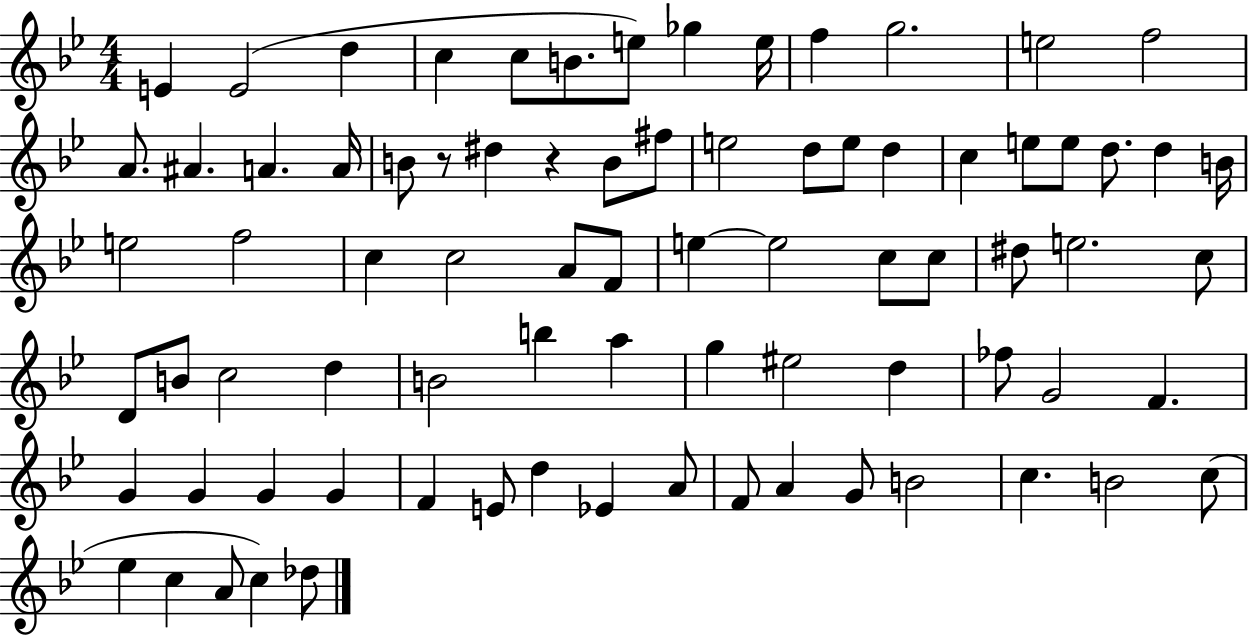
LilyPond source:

{
  \clef treble
  \numericTimeSignature
  \time 4/4
  \key bes \major
  e'4 e'2( d''4 | c''4 c''8 b'8. e''8) ges''4 e''16 | f''4 g''2. | e''2 f''2 | \break a'8. ais'4. a'4. a'16 | b'8 r8 dis''4 r4 b'8 fis''8 | e''2 d''8 e''8 d''4 | c''4 e''8 e''8 d''8. d''4 b'16 | \break e''2 f''2 | c''4 c''2 a'8 f'8 | e''4~ e''2 c''8 c''8 | dis''8 e''2. c''8 | \break d'8 b'8 c''2 d''4 | b'2 b''4 a''4 | g''4 eis''2 d''4 | fes''8 g'2 f'4. | \break g'4 g'4 g'4 g'4 | f'4 e'8 d''4 ees'4 a'8 | f'8 a'4 g'8 b'2 | c''4. b'2 c''8( | \break ees''4 c''4 a'8 c''4) des''8 | \bar "|."
}